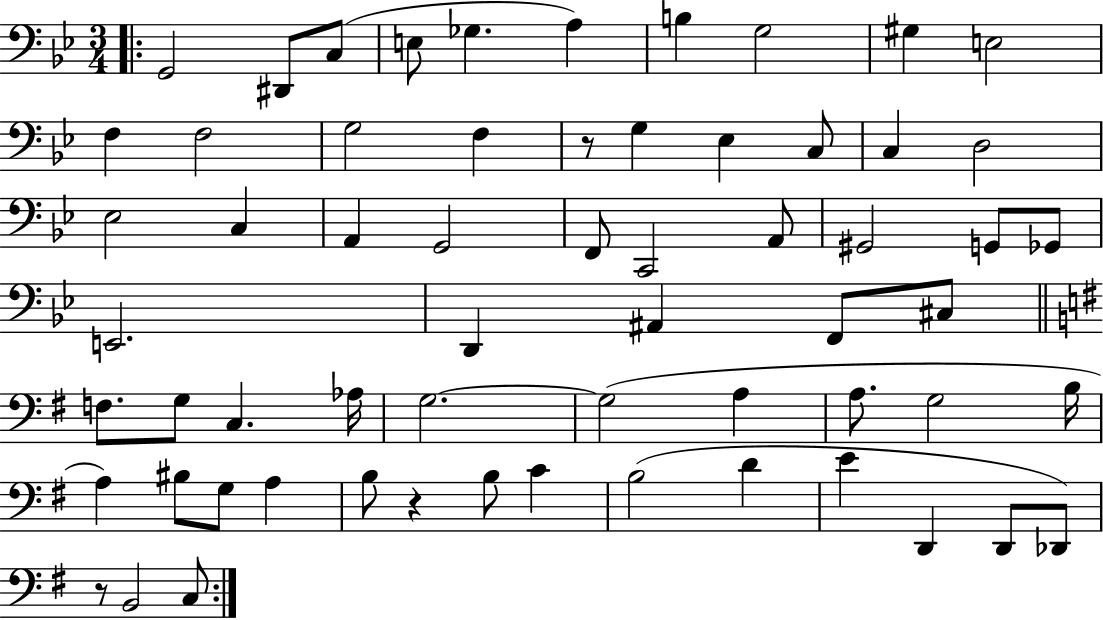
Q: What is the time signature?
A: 3/4